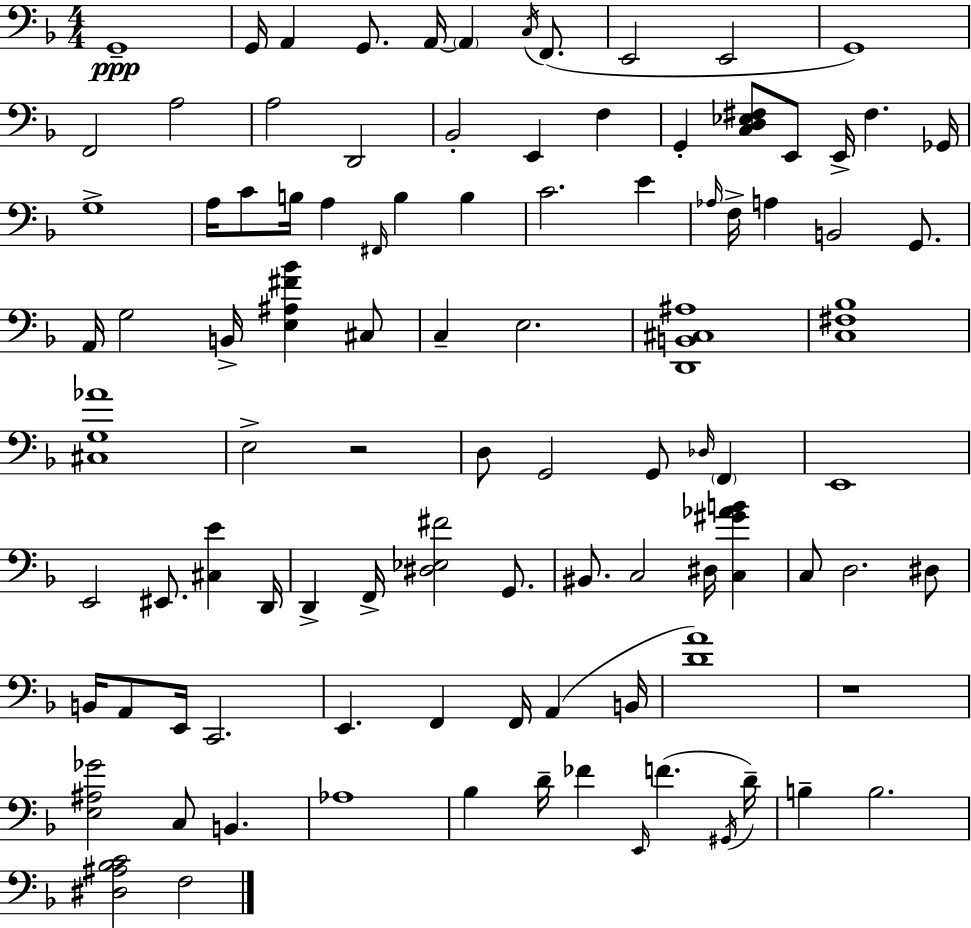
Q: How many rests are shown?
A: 2